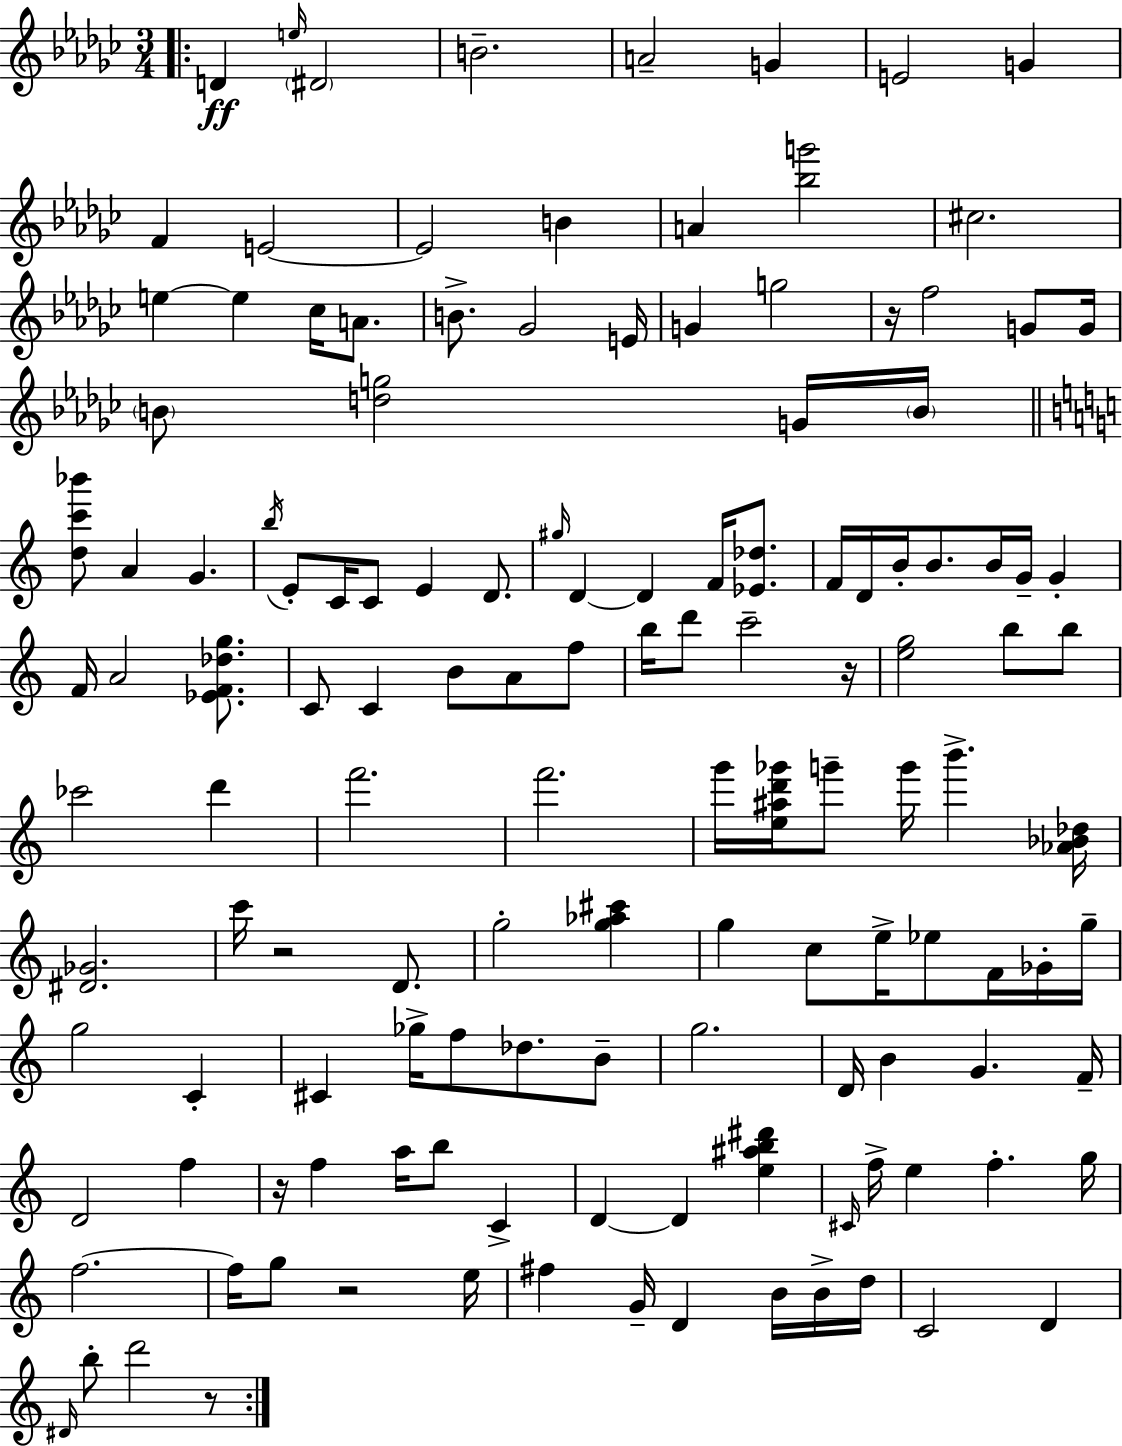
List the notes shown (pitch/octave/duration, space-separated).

D4/q {E5/s} D#4/h B4/h. A4/h G4/q E4/h G4/q F4/q E4/h E4/h B4/q A4/q [Bb5,G6]/h C#5/h. E5/q E5/q Cb5/s A4/e. B4/e. Gb4/h E4/s G4/q G5/h R/s F5/h G4/e G4/s B4/e [D5,G5]/h G4/s B4/s [D5,C6,Bb6]/e A4/q G4/q. {B5/s} E4/e C4/s C4/e E4/q D4/e. {G#5/s} D4/q D4/q F4/s [Eb4,Db5]/e. F4/s D4/s B4/s B4/e. B4/s G4/s G4/q F4/s A4/h [Eb4,F4,Db5,G5]/e. C4/e C4/q B4/e A4/e F5/e B5/s D6/e C6/h R/s [E5,G5]/h B5/e B5/e Cb6/h D6/q F6/h. F6/h. G6/s [E5,A#5,D6,Gb6]/s G6/e G6/s B6/q. [Ab4,Bb4,Db5]/s [D#4,Gb4]/h. C6/s R/h D4/e. G5/h [G5,Ab5,C#6]/q G5/q C5/e E5/s Eb5/e F4/s Gb4/s G5/s G5/h C4/q C#4/q Gb5/s F5/e Db5/e. B4/e G5/h. D4/s B4/q G4/q. F4/s D4/h F5/q R/s F5/q A5/s B5/e C4/q D4/q D4/q [E5,A#5,B5,D#6]/q {C#4/s} F5/s E5/q F5/q. G5/s F5/h. F5/s G5/e R/h E5/s F#5/q G4/s D4/q B4/s B4/s D5/s C4/h D4/q {D#4/s} B5/e D6/h R/e